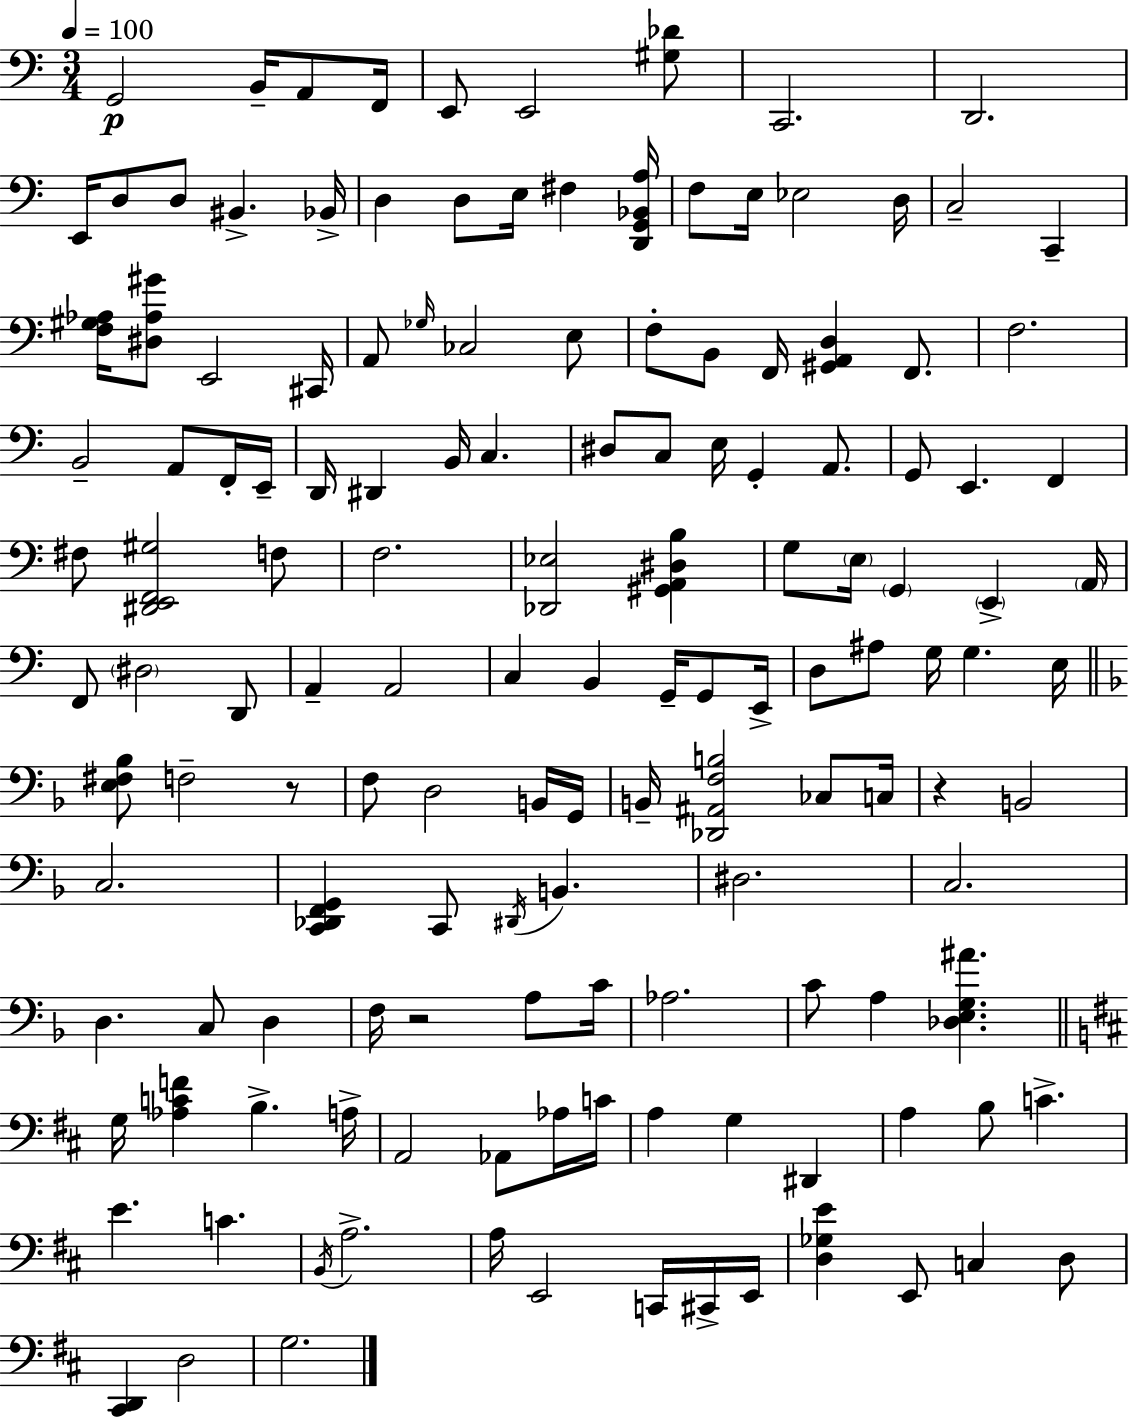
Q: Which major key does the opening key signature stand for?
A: C major